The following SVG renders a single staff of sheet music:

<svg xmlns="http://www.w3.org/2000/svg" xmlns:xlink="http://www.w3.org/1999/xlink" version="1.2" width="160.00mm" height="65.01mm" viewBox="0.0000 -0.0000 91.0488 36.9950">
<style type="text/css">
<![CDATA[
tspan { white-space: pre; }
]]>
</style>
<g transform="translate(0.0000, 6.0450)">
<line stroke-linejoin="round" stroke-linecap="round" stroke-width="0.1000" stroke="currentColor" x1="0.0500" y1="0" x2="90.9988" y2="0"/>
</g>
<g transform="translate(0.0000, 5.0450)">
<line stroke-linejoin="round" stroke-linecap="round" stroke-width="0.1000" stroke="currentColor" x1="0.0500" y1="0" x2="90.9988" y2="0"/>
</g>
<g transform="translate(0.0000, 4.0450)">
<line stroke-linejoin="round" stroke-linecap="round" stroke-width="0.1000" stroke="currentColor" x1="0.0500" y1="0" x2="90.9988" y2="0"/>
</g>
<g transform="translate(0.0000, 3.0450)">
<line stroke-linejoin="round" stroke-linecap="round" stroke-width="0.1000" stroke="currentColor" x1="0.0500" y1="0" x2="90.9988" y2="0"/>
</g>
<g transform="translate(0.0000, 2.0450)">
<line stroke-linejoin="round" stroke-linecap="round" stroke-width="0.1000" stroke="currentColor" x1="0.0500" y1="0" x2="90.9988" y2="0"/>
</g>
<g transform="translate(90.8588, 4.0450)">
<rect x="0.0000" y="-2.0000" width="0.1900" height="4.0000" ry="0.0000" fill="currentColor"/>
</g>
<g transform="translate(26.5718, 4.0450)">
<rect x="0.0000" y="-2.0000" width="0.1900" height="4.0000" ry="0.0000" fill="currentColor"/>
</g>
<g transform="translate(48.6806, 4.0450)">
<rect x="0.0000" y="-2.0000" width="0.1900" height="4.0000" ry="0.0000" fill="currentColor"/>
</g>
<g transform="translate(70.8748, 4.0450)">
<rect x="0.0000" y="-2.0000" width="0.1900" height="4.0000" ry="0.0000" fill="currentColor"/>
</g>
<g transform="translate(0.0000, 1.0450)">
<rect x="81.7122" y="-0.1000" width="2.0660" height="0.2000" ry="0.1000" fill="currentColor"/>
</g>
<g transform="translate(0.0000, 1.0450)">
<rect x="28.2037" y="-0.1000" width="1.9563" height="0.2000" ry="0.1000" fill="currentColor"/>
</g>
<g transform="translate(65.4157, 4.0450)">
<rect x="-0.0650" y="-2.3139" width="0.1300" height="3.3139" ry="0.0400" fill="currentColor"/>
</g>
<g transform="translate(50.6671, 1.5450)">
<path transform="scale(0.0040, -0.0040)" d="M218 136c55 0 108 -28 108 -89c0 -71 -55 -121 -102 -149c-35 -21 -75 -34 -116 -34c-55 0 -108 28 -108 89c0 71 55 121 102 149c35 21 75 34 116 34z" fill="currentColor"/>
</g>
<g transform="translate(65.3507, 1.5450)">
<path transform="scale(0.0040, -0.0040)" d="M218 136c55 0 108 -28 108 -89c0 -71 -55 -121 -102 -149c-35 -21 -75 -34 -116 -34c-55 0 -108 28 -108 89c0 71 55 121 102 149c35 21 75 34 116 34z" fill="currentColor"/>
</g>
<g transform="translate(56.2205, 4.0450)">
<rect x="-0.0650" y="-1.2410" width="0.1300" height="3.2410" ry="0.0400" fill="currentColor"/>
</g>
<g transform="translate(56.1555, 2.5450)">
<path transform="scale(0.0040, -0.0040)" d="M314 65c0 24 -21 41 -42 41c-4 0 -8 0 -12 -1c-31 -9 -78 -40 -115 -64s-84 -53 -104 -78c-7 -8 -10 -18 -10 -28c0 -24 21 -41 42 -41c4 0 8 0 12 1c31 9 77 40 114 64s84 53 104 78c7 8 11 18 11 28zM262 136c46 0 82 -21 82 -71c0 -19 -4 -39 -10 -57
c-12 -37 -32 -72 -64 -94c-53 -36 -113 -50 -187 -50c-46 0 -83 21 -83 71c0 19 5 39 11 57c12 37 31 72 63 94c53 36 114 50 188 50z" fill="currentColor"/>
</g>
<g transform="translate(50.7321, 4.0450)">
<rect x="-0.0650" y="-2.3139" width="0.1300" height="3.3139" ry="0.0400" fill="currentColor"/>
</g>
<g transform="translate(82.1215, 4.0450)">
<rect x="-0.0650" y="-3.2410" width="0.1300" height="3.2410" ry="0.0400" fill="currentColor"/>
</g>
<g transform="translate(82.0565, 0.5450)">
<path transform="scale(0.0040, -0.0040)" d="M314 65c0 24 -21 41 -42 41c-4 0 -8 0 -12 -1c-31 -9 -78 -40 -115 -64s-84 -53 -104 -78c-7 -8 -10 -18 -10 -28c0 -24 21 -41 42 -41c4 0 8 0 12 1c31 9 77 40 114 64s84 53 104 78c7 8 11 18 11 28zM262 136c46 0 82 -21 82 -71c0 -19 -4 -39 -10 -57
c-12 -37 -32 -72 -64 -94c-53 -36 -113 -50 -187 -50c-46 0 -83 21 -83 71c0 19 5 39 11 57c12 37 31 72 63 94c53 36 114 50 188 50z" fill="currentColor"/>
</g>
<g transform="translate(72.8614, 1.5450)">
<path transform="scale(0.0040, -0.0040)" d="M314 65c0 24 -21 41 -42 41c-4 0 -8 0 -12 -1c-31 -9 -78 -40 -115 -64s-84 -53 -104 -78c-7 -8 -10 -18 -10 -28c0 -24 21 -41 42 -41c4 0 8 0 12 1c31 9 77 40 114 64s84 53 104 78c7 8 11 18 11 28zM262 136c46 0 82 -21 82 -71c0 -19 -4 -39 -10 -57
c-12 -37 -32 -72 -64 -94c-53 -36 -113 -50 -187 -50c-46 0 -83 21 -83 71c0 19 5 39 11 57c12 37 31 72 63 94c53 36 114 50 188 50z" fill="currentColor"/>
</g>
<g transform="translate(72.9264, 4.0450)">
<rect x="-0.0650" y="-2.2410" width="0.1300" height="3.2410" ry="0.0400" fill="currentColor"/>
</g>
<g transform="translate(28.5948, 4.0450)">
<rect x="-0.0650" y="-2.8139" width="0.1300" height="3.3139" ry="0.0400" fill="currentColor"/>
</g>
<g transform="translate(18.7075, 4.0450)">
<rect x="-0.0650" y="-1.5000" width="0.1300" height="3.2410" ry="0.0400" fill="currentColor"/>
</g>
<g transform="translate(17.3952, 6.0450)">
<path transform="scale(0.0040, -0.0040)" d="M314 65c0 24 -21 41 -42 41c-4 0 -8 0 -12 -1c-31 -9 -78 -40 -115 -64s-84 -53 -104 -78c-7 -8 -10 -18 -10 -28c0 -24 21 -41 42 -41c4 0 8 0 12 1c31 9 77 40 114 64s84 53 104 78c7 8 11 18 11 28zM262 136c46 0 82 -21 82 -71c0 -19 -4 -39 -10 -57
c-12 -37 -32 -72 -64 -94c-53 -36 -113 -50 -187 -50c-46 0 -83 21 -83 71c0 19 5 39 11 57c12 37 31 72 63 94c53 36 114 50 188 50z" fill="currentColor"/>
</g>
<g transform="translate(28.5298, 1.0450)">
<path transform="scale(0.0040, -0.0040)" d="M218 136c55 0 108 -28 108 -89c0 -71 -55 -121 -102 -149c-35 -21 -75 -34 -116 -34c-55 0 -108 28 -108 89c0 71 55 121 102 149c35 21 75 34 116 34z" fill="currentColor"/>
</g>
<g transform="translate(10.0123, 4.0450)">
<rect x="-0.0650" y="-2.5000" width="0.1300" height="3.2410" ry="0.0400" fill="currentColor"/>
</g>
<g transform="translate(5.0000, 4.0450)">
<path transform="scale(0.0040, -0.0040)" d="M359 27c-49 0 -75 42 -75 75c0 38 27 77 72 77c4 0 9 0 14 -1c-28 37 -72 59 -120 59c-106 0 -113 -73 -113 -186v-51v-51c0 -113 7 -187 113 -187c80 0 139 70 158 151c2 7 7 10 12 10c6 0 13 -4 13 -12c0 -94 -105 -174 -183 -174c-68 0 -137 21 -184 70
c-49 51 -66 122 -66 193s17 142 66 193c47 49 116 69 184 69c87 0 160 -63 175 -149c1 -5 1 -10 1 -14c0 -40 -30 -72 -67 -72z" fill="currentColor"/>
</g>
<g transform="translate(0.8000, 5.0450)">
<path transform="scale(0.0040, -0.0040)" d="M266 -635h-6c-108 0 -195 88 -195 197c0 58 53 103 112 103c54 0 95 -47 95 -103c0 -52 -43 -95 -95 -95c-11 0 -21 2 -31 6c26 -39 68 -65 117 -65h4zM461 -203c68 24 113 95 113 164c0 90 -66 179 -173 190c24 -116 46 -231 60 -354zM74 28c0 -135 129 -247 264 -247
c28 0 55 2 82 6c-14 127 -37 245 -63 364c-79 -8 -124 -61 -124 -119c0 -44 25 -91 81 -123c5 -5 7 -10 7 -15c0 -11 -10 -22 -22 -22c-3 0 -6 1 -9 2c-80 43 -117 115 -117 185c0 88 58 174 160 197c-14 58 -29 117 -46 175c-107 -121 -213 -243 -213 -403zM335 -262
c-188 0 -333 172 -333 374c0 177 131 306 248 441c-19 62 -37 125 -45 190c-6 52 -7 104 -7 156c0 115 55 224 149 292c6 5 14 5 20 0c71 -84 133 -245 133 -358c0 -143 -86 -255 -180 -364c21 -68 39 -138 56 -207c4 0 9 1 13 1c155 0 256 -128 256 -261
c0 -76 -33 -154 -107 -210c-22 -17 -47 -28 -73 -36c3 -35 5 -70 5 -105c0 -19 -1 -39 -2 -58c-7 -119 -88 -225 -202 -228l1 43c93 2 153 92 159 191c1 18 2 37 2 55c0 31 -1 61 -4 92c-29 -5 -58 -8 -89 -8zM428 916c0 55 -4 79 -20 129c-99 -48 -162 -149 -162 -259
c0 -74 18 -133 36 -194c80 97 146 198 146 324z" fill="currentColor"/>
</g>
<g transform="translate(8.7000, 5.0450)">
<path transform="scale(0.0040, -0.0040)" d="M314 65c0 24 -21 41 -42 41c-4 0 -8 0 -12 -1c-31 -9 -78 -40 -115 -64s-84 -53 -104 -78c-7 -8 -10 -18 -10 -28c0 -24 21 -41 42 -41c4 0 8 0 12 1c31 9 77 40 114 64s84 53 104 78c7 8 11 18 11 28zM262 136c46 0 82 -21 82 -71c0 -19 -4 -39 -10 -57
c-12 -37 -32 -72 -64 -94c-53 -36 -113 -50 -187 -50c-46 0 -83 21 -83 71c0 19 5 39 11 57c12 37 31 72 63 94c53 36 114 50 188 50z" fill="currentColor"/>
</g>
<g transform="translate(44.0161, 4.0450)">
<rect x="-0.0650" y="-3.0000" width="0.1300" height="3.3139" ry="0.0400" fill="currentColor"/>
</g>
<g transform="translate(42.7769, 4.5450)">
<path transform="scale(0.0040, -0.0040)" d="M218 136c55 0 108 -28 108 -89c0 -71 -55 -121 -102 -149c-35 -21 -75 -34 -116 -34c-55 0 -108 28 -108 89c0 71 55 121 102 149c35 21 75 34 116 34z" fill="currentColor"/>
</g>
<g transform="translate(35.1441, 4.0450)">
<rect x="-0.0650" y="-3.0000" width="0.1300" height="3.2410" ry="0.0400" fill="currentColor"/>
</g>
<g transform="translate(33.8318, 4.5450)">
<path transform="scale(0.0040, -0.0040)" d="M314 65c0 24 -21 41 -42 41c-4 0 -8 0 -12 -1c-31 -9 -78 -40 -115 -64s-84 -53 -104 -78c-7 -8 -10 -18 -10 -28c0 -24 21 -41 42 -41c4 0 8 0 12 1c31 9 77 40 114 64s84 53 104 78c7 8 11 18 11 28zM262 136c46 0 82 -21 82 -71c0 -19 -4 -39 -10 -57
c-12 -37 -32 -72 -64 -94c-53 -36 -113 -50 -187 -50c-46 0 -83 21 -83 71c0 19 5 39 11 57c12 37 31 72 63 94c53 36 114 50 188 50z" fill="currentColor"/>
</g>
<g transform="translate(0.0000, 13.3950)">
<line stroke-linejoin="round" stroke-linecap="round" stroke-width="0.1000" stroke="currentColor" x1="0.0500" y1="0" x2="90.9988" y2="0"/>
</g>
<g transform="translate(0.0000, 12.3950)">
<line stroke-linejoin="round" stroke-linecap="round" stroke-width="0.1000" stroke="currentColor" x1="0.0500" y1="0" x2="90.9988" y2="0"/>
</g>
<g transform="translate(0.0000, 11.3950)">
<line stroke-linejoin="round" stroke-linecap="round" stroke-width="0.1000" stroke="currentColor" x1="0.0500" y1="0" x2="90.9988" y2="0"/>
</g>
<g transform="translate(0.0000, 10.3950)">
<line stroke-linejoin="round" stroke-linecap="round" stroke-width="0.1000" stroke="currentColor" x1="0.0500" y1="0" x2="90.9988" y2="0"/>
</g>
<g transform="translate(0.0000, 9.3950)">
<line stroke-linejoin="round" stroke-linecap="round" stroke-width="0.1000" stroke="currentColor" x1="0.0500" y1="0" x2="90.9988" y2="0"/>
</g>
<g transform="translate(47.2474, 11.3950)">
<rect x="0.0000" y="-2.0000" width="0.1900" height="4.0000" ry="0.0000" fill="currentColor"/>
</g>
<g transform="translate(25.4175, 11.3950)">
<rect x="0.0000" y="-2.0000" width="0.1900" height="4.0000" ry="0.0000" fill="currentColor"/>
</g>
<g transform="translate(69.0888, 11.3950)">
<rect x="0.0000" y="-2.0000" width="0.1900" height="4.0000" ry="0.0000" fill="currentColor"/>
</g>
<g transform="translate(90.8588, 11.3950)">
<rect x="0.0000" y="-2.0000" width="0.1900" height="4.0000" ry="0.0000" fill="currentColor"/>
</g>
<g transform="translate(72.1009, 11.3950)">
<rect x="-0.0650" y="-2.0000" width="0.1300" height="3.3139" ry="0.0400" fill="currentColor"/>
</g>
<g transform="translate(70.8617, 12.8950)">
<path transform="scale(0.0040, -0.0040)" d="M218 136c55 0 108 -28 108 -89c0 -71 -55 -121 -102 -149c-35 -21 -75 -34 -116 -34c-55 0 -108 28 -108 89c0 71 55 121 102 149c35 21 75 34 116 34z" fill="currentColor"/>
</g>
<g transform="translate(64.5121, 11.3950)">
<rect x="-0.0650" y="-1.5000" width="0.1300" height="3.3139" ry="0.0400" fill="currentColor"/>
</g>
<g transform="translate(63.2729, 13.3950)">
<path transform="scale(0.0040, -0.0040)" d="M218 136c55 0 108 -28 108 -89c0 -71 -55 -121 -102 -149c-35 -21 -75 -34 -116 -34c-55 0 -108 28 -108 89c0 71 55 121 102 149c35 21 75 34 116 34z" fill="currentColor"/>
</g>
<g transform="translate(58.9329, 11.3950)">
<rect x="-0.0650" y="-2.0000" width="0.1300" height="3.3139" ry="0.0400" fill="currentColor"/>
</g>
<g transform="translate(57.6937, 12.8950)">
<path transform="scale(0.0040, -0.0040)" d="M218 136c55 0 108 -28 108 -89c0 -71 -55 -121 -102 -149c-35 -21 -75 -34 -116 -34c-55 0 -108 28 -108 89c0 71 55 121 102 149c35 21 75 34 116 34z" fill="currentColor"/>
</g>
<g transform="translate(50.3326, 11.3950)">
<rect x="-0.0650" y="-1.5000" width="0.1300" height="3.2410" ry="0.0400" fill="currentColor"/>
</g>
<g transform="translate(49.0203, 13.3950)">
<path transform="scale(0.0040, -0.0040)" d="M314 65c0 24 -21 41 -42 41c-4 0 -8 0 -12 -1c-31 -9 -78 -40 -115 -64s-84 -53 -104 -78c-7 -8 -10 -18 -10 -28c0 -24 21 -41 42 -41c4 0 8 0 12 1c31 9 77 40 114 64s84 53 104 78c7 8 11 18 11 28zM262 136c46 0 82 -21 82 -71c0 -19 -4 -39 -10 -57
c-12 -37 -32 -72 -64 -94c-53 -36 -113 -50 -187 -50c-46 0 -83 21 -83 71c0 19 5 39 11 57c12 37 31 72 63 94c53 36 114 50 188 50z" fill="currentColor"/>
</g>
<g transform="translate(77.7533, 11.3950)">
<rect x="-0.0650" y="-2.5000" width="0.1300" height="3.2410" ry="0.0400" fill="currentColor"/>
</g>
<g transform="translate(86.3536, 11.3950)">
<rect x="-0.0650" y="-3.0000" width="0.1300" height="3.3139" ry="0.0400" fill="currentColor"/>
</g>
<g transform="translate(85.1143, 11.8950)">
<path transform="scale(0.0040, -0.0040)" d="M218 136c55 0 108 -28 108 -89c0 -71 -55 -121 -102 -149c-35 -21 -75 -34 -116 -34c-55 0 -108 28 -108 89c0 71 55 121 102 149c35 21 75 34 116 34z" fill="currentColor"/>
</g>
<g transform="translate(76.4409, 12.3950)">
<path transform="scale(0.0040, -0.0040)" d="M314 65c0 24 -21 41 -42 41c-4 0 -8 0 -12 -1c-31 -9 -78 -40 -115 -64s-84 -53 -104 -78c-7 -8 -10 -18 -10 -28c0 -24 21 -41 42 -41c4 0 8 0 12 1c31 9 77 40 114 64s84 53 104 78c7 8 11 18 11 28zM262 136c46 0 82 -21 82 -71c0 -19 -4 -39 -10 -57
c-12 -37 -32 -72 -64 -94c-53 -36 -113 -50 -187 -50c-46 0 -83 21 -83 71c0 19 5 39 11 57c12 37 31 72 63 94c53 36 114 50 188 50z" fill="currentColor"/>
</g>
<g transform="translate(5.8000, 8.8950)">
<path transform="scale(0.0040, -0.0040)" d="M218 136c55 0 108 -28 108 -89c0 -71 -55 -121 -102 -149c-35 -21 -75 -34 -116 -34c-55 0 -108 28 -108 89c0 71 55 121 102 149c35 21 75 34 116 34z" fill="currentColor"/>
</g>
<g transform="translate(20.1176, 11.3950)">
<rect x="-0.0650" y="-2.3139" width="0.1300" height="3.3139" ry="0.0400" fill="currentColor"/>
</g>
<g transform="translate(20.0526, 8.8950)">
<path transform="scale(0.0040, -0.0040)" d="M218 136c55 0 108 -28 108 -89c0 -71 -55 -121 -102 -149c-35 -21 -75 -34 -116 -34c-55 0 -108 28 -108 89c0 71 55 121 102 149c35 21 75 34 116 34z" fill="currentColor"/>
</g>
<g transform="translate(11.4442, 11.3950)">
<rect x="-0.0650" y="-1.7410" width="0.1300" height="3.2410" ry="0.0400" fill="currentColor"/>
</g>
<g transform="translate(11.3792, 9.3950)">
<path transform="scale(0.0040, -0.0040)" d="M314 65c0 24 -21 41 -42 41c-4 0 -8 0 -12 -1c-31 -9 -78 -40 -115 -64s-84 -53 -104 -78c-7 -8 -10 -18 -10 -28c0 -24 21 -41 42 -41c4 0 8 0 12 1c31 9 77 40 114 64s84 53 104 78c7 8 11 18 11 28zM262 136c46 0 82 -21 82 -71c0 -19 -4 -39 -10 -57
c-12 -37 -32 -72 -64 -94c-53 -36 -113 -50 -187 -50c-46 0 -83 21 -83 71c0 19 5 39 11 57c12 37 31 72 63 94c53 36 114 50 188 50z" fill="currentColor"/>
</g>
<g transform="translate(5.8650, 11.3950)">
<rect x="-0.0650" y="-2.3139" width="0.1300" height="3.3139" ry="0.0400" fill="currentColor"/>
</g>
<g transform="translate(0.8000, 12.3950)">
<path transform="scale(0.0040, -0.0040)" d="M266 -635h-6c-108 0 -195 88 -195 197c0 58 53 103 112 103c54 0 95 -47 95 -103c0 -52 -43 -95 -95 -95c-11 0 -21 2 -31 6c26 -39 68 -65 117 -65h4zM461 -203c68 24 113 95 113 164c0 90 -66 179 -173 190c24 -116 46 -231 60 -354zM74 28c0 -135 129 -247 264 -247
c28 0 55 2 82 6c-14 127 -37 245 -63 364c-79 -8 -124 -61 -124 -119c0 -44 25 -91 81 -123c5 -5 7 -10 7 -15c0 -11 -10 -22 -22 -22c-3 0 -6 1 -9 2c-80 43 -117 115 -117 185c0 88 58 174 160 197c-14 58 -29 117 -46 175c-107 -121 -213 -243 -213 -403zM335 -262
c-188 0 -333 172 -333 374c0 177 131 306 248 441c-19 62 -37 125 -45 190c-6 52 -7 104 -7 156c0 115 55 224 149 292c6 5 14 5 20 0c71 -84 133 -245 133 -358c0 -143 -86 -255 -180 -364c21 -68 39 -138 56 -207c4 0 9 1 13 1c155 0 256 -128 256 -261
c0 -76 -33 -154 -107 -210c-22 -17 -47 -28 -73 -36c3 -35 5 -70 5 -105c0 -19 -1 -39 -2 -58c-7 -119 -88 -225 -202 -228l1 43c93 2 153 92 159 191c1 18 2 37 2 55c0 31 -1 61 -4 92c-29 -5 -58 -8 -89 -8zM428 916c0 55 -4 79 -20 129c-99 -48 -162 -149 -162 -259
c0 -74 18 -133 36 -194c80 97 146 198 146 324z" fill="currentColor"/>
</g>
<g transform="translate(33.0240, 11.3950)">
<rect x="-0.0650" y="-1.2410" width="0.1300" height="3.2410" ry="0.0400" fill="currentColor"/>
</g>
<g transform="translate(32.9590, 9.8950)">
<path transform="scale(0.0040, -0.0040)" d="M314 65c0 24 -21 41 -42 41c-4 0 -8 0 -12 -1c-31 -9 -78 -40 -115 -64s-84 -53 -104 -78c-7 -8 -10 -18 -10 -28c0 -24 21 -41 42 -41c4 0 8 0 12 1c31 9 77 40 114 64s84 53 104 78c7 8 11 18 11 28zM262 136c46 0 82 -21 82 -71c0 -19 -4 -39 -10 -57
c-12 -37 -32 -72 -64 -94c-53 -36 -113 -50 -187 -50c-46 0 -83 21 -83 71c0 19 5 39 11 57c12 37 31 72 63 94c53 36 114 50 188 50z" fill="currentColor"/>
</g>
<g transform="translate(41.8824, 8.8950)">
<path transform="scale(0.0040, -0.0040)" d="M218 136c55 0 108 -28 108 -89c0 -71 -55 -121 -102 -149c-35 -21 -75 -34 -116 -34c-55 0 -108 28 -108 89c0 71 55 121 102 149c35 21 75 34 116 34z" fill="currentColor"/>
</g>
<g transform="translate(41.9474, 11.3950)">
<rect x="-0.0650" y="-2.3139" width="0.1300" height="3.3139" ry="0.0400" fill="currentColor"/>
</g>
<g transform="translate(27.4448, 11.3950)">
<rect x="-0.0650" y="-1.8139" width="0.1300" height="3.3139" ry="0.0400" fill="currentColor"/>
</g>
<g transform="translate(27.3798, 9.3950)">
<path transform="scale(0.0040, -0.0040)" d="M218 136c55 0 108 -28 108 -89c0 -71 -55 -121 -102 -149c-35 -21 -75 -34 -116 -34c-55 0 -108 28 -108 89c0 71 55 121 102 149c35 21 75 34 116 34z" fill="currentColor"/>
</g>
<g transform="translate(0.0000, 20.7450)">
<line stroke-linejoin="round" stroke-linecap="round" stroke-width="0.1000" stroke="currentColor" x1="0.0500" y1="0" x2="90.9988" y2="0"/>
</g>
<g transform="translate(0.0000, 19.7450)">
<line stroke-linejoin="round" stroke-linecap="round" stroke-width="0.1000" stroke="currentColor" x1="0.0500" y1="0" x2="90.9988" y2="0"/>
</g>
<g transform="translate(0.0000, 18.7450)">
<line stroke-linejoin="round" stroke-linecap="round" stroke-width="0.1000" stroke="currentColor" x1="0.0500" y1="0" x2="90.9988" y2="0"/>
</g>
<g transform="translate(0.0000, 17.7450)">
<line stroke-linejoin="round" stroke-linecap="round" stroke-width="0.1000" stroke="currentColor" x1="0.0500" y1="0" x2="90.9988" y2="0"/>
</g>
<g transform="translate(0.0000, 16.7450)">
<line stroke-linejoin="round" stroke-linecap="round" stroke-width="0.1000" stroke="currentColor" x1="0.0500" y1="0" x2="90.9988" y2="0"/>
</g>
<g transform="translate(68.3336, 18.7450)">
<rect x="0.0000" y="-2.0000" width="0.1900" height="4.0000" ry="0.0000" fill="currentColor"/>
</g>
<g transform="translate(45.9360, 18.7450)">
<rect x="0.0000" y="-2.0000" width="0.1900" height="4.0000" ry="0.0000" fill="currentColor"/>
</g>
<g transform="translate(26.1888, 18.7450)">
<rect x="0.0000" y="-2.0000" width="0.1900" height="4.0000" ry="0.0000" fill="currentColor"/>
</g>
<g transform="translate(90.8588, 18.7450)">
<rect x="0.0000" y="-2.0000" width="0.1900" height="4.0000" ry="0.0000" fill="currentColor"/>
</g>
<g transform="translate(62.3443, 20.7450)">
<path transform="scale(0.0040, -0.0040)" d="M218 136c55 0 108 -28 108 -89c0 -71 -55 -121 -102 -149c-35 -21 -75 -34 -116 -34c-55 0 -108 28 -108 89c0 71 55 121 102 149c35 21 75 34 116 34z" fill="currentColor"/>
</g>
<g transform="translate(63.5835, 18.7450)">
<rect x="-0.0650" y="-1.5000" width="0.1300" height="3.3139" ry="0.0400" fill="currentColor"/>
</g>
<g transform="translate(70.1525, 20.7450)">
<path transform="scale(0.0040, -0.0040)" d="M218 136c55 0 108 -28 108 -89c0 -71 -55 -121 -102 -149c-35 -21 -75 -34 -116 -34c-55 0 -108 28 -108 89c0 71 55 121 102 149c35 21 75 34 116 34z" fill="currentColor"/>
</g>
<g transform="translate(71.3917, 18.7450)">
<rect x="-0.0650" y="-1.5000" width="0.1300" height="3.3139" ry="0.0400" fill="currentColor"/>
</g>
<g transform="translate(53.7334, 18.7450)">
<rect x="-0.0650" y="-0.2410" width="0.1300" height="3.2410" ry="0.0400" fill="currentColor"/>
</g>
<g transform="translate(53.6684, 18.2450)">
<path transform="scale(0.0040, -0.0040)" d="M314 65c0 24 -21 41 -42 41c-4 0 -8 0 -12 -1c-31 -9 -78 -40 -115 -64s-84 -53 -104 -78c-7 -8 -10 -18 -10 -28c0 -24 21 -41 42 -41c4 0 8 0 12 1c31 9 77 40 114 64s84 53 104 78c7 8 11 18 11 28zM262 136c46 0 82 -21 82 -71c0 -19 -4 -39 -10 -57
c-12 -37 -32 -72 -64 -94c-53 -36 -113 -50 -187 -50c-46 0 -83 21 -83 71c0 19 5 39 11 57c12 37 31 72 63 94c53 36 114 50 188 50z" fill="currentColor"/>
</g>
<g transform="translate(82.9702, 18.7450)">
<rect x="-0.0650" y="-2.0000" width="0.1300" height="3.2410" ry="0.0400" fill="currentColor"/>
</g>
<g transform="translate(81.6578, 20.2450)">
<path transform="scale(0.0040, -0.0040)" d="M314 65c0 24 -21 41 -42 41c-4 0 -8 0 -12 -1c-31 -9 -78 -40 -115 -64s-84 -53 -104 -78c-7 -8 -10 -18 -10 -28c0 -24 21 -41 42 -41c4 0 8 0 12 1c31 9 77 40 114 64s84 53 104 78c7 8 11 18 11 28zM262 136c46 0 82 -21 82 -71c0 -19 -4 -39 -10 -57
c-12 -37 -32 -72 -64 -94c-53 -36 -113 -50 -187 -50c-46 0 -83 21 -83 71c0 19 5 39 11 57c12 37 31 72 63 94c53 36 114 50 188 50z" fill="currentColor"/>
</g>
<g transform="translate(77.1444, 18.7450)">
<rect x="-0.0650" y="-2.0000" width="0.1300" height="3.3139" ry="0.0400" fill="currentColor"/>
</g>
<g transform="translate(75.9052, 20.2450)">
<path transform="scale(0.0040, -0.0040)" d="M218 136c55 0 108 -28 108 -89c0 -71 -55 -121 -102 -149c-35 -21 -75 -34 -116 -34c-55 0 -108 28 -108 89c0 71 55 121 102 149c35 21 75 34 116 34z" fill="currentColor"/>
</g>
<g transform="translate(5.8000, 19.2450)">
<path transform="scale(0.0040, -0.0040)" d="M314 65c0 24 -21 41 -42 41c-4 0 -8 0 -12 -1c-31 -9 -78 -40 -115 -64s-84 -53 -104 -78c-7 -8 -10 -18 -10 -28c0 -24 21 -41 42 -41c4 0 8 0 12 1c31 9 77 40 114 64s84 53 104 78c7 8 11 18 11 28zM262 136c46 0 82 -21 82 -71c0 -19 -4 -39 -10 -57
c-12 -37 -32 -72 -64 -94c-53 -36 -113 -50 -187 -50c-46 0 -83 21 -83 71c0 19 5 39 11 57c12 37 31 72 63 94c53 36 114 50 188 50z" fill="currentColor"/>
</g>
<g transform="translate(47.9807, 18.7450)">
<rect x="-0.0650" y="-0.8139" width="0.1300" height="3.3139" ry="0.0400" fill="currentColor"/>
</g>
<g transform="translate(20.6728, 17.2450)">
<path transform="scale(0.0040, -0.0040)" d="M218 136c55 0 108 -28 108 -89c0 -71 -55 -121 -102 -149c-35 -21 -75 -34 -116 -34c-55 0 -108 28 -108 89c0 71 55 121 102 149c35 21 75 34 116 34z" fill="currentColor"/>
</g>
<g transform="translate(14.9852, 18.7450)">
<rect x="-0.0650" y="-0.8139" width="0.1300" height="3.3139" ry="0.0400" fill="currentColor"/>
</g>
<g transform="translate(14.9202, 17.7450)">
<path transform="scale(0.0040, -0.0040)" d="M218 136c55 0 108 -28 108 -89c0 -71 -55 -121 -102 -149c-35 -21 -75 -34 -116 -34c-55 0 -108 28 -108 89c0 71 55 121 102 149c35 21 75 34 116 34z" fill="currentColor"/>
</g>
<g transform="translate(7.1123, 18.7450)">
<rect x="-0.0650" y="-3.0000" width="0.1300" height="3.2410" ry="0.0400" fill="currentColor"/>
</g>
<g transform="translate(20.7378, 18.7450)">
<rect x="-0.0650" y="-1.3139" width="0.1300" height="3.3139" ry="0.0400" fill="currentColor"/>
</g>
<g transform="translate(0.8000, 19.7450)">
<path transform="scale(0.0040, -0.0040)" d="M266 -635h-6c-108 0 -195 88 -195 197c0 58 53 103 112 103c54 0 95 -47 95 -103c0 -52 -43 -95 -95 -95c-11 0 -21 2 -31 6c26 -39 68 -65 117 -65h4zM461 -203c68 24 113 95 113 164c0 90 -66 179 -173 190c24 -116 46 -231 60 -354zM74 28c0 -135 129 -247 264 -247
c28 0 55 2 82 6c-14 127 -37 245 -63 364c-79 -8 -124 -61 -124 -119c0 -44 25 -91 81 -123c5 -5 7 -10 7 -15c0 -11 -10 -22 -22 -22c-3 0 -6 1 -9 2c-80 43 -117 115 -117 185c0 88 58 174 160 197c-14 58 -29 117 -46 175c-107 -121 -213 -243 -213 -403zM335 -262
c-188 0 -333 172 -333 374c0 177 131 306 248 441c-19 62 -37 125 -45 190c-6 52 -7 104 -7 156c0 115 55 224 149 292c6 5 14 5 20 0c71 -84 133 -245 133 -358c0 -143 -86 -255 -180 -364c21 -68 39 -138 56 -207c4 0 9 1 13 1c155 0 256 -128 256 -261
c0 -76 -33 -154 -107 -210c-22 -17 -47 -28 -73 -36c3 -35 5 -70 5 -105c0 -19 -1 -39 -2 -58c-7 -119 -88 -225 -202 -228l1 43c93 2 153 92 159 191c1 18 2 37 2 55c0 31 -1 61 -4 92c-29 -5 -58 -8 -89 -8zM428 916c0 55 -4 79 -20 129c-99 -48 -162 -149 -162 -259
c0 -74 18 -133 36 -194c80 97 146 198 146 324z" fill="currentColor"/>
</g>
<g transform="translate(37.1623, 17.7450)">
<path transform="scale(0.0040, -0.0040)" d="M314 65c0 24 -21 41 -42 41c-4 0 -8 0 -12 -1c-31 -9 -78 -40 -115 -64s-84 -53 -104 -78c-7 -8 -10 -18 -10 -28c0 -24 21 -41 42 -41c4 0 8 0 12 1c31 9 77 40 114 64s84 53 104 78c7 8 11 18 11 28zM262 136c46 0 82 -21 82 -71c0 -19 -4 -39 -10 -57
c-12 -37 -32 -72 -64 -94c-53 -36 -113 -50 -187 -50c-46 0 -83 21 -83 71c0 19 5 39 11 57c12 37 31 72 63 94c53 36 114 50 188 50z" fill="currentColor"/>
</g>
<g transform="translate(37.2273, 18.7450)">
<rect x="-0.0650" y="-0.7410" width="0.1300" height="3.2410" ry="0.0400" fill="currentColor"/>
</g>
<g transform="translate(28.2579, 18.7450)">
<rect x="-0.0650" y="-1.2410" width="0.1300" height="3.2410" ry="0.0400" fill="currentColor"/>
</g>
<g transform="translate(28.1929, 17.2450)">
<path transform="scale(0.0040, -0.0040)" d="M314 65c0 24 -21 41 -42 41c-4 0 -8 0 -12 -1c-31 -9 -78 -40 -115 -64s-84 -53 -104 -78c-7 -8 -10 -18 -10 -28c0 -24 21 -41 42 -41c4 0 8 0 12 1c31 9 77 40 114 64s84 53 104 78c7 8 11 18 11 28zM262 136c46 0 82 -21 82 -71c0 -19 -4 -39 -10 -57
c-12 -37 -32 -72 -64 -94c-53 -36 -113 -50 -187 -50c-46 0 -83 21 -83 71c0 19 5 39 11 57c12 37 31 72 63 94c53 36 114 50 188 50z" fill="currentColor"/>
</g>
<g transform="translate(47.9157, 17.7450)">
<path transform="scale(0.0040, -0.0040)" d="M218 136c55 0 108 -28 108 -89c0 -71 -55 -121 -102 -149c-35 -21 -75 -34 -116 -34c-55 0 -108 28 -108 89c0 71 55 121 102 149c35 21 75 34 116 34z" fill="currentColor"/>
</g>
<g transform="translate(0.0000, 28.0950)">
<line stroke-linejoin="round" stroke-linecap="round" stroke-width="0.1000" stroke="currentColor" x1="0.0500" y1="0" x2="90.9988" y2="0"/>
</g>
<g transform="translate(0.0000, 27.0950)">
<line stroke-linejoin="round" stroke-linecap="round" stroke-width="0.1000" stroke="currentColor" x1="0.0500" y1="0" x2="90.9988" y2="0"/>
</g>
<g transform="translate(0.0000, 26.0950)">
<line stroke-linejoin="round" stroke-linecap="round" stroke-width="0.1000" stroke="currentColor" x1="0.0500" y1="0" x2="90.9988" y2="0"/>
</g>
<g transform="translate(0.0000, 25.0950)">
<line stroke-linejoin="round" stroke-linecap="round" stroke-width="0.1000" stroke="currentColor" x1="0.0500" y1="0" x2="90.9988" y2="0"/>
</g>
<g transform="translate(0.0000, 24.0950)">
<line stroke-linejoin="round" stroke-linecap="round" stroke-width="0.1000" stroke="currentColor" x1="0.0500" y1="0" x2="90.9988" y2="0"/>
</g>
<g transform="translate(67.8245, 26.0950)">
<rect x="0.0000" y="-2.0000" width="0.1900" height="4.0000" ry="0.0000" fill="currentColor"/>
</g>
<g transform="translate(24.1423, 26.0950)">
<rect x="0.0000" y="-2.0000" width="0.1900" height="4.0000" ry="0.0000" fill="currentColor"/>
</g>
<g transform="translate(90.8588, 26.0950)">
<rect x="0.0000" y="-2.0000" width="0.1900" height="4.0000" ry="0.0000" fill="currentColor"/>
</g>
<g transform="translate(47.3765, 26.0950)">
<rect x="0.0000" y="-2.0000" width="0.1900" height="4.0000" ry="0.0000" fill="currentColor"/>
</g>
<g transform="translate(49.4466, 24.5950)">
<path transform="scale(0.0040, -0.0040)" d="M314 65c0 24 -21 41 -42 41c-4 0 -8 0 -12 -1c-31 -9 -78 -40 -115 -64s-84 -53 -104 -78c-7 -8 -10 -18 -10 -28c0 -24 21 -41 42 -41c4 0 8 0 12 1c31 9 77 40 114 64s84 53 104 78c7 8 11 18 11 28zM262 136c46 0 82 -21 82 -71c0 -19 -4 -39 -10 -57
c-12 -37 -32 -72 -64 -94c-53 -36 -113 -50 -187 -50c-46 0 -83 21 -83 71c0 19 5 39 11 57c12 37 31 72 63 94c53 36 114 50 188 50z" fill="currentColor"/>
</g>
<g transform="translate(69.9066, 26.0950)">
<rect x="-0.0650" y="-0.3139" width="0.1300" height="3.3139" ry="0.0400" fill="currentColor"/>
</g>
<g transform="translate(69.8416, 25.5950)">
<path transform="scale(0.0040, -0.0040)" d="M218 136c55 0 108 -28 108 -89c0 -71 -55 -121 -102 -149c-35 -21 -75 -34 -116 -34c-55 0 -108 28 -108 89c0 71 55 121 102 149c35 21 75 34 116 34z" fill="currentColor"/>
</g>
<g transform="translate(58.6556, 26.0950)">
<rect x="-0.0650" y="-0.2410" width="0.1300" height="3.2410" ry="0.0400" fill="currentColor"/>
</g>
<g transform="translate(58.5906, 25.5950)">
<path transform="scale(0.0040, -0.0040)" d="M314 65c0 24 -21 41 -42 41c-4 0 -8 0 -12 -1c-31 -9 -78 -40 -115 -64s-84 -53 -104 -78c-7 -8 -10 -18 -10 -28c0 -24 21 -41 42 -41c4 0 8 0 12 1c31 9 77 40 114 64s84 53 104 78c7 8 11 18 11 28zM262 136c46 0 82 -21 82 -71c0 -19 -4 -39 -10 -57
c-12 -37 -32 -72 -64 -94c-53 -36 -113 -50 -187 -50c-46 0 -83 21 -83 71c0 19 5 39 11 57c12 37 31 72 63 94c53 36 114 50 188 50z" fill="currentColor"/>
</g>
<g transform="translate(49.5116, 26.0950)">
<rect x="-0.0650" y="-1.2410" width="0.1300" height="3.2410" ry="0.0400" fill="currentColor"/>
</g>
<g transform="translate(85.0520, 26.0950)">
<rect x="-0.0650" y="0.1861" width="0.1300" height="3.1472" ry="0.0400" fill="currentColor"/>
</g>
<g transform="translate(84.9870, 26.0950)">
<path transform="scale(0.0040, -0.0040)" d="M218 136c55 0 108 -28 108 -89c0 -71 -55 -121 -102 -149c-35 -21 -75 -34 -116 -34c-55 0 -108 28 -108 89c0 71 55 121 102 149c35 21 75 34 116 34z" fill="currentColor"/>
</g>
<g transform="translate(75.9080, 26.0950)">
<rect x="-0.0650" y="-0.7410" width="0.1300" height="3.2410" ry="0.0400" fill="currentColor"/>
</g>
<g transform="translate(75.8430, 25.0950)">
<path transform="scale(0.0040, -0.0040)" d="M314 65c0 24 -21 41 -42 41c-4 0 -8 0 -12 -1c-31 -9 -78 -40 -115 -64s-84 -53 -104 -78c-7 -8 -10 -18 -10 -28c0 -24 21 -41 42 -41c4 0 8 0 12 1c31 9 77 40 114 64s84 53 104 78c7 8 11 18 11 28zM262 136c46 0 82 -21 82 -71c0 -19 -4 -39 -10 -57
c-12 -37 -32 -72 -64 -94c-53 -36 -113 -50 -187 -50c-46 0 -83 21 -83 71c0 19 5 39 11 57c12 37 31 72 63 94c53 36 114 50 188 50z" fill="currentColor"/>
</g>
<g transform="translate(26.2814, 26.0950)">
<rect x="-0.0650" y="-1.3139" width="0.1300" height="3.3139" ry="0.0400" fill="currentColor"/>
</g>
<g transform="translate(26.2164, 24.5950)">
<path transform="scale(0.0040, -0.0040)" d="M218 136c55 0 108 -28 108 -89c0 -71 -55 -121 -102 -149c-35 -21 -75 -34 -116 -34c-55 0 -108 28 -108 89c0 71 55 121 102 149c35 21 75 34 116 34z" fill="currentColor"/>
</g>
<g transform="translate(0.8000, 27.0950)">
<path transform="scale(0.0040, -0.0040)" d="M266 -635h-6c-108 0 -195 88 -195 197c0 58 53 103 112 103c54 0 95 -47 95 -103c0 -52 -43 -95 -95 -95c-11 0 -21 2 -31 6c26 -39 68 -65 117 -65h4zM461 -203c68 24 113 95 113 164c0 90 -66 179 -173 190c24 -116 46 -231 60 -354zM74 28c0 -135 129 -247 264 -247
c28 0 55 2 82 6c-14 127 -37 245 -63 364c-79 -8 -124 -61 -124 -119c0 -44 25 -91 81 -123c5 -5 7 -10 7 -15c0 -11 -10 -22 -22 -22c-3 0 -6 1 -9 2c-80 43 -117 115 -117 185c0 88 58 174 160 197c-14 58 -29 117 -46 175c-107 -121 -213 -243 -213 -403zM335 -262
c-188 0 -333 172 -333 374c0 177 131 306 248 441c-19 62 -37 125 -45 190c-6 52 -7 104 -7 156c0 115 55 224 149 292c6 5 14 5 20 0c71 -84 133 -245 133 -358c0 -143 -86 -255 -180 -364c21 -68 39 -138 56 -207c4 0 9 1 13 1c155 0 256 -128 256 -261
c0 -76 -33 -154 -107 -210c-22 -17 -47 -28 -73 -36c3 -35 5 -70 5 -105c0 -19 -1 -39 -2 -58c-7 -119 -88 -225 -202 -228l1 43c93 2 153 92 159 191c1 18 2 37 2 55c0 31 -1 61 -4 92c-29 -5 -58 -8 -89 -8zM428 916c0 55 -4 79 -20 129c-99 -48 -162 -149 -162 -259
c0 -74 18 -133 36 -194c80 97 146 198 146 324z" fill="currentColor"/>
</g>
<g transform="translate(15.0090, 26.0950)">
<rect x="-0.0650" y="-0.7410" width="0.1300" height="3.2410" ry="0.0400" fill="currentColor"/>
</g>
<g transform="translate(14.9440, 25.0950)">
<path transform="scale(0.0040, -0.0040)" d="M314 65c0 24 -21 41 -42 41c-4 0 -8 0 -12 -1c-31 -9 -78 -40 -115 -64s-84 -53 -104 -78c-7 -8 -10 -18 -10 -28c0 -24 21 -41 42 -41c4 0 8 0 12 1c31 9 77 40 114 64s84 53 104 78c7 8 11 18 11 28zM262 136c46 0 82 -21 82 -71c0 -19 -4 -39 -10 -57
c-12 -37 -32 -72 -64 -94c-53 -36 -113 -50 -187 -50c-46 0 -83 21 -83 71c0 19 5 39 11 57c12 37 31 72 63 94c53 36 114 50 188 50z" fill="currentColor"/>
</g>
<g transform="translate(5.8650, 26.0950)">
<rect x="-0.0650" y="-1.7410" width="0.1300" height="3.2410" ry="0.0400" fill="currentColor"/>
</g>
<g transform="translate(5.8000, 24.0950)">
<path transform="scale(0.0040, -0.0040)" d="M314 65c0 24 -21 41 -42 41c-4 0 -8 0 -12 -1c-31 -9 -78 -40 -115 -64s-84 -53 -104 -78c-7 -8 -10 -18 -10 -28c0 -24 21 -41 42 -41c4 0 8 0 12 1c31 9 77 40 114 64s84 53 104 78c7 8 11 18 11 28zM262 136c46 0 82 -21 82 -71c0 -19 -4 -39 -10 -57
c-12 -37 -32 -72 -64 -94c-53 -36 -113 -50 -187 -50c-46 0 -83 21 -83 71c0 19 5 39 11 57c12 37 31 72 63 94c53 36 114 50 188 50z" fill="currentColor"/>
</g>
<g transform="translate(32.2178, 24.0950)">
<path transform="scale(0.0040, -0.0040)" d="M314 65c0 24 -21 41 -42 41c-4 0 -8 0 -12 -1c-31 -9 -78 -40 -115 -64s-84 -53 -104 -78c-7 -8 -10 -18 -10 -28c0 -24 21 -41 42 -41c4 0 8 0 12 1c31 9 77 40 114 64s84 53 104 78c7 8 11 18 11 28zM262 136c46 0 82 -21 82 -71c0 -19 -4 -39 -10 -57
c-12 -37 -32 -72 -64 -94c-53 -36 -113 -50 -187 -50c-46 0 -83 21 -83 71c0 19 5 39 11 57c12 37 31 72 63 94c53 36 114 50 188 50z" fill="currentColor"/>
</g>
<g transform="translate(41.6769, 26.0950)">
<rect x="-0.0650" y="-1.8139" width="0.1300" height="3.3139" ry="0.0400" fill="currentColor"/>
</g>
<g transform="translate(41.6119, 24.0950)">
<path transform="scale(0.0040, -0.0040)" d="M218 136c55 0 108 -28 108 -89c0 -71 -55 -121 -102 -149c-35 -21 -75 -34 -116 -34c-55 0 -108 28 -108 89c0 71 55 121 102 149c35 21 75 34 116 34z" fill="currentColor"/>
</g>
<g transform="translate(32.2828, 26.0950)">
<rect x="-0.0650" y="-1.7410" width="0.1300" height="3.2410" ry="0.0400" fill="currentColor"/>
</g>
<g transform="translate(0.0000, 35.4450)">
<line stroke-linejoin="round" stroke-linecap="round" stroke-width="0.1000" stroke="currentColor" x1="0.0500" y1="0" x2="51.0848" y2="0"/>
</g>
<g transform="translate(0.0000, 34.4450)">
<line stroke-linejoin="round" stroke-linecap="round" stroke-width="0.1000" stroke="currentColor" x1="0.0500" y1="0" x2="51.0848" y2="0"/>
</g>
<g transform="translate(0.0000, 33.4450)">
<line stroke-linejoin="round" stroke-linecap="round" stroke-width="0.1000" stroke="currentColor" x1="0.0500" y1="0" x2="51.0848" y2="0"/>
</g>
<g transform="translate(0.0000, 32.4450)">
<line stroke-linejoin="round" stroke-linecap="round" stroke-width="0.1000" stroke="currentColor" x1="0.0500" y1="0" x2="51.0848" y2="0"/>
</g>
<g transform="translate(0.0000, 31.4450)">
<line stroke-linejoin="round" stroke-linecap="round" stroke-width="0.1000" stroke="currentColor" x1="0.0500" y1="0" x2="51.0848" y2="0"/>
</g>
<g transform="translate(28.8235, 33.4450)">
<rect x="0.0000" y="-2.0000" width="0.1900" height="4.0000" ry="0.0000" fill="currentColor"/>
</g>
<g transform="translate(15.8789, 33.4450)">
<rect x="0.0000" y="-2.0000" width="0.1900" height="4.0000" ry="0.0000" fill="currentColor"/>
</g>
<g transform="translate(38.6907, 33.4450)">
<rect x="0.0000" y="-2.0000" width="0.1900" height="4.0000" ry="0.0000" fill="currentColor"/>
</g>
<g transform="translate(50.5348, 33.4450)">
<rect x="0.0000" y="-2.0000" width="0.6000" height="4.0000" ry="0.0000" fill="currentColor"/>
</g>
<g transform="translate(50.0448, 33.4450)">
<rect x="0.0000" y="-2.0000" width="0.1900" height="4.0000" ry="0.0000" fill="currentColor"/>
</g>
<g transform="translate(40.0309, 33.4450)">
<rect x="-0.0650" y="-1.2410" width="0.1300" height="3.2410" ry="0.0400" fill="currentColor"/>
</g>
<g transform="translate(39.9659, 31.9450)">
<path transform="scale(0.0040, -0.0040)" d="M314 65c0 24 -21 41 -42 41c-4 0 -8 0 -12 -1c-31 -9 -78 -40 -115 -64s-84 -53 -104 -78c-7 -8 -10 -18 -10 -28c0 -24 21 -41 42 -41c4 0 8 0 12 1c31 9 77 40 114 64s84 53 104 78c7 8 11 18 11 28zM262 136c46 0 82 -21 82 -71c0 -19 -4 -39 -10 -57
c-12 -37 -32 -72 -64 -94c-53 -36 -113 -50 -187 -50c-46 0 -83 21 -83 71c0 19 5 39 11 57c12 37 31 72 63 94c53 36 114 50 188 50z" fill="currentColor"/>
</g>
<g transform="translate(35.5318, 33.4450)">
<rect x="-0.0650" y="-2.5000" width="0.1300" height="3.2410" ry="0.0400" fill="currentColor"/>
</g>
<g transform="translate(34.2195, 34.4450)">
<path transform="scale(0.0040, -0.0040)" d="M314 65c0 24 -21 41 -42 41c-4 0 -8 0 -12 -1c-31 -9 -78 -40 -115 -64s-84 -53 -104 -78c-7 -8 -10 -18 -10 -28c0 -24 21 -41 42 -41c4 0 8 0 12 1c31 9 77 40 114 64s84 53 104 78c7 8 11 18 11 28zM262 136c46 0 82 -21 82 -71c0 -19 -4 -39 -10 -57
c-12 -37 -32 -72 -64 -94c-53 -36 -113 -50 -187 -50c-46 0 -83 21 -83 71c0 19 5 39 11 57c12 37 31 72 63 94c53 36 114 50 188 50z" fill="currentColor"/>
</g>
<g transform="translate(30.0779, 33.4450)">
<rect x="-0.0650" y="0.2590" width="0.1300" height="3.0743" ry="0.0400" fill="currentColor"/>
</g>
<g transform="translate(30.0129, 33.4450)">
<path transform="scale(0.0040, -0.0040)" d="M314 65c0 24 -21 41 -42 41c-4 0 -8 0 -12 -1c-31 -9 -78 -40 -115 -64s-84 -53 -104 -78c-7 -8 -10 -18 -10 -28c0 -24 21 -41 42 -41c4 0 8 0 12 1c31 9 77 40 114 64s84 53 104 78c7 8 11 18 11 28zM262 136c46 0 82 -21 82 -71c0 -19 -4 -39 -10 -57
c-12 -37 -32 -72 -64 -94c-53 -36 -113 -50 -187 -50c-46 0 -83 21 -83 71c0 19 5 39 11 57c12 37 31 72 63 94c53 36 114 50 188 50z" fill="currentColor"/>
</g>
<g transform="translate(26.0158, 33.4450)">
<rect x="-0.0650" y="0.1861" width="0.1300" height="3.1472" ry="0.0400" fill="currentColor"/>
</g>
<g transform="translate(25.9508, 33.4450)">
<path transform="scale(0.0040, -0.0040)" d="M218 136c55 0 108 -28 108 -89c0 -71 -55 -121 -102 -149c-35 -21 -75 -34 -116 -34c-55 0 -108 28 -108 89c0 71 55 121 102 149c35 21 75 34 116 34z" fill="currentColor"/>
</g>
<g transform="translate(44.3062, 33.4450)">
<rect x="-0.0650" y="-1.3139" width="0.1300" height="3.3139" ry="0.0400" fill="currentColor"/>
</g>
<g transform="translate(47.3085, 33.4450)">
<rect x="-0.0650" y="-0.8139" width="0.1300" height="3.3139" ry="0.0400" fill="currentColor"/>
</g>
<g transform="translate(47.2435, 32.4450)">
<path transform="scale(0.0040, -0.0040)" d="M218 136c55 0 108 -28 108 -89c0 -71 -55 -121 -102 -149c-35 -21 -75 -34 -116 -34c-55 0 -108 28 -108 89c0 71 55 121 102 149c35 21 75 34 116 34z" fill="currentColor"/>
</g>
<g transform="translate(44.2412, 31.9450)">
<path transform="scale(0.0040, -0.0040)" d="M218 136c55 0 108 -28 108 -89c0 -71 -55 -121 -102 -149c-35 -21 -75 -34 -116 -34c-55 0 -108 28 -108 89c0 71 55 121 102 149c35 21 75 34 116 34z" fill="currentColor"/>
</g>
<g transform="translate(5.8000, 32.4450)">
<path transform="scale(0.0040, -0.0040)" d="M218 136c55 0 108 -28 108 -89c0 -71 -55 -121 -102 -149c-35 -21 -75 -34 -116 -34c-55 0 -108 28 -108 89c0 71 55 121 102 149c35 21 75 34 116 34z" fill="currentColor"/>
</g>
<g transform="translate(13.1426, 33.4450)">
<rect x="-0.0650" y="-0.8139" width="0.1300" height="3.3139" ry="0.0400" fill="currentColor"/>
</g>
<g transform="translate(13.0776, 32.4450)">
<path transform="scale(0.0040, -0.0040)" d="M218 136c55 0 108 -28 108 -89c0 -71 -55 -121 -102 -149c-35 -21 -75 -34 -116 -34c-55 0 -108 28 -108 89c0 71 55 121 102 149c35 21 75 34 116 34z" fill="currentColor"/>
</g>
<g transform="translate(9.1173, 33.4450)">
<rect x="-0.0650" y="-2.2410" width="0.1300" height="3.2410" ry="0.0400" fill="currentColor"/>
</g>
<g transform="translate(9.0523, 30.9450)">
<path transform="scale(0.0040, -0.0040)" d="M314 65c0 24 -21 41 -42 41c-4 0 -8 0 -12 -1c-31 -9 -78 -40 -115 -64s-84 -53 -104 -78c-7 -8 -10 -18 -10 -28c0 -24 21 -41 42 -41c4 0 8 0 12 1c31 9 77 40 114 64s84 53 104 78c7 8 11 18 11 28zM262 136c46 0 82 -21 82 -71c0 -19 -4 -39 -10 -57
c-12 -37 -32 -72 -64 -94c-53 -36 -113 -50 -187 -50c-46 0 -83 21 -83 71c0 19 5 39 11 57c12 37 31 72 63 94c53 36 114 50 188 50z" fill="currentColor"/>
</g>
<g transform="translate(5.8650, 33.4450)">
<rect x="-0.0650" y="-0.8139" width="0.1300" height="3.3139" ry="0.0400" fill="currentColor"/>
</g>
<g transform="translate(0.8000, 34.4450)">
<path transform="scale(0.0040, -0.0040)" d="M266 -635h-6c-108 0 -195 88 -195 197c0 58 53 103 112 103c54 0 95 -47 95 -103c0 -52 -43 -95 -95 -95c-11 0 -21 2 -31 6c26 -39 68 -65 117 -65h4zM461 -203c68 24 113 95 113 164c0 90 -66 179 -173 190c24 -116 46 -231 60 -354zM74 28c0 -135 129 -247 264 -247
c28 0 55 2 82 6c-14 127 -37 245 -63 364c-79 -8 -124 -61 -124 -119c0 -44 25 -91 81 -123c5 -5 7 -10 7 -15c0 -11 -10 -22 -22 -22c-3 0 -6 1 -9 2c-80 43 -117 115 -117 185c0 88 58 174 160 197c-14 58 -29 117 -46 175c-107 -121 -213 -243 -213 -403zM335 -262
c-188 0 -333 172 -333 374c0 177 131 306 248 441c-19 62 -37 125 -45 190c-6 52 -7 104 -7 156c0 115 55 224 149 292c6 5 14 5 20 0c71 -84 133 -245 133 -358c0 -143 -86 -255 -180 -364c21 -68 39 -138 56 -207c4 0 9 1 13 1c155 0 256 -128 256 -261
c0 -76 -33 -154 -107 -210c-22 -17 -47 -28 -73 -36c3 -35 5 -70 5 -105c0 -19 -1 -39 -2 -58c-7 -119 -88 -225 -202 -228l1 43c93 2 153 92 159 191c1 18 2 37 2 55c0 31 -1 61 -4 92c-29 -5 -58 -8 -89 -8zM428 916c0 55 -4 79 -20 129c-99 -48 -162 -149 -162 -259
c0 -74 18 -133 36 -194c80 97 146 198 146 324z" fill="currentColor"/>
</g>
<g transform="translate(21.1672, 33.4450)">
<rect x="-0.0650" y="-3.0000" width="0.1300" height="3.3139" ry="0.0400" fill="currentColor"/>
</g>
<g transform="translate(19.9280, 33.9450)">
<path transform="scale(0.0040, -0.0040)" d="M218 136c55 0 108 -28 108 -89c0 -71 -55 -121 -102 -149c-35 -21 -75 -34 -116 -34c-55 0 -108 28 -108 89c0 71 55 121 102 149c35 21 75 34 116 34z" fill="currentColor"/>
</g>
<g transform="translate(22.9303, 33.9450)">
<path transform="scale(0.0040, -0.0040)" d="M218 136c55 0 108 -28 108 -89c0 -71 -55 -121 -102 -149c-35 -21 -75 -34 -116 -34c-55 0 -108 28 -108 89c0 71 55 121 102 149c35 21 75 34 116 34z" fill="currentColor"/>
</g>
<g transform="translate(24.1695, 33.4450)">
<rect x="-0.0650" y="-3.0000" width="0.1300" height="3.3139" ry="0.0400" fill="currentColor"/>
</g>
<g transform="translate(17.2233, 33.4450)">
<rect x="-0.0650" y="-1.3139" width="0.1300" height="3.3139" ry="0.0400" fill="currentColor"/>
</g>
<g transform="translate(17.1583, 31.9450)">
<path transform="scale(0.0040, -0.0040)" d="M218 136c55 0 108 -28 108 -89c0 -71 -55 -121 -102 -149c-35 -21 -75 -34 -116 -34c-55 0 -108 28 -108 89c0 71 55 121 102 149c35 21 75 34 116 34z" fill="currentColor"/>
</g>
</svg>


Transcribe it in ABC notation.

X:1
T:
M:C
L:1/8
K:C
G4 E4 | a2 A4 A2 | g2 e4 g2 | g4 b4 |
g2 f4 g2 | f2 e4 g2 | E4 F2 E2 | F2 G4 A2 |
A4 d2 e2 | e4 d4 | d2 c4 E2 | E2 F2 F4 |
f4 d4 | e2 f4 f2 | e4 c4 | c2 d4 B2 |
d2 g4 d2 | e2 A2 A2 B2 | B4 G4 | e4 e2 d2 |]